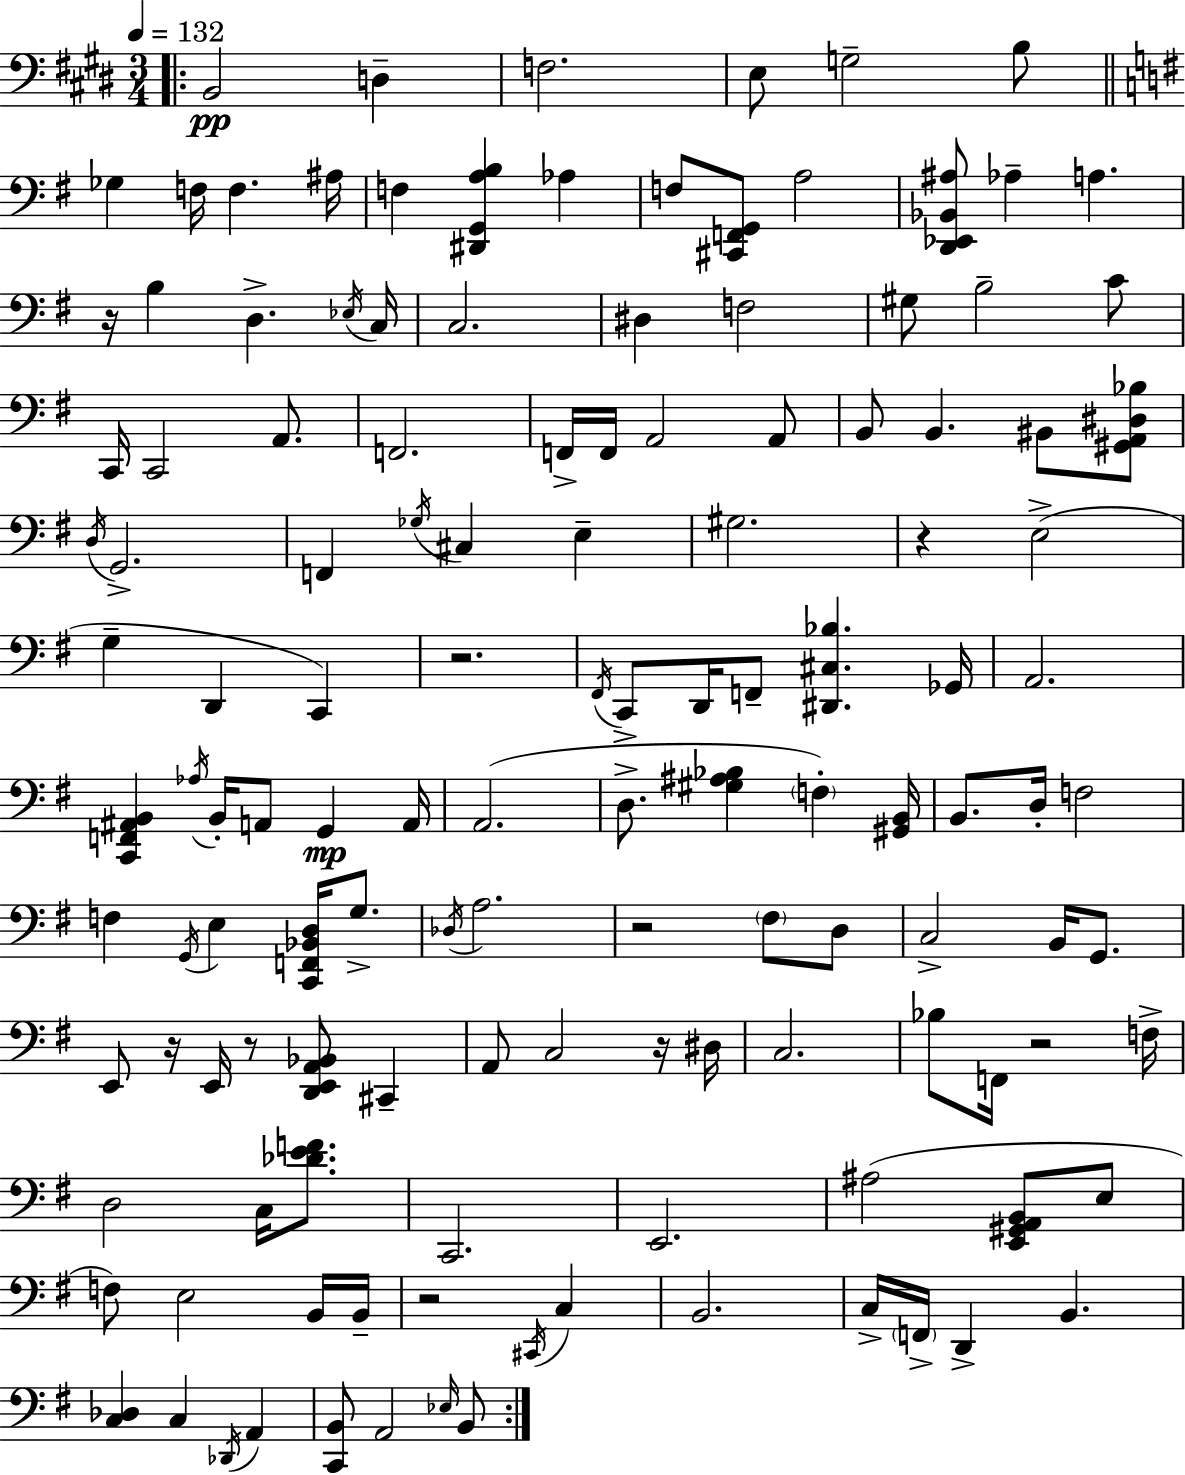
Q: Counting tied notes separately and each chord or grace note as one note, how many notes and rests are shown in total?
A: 132